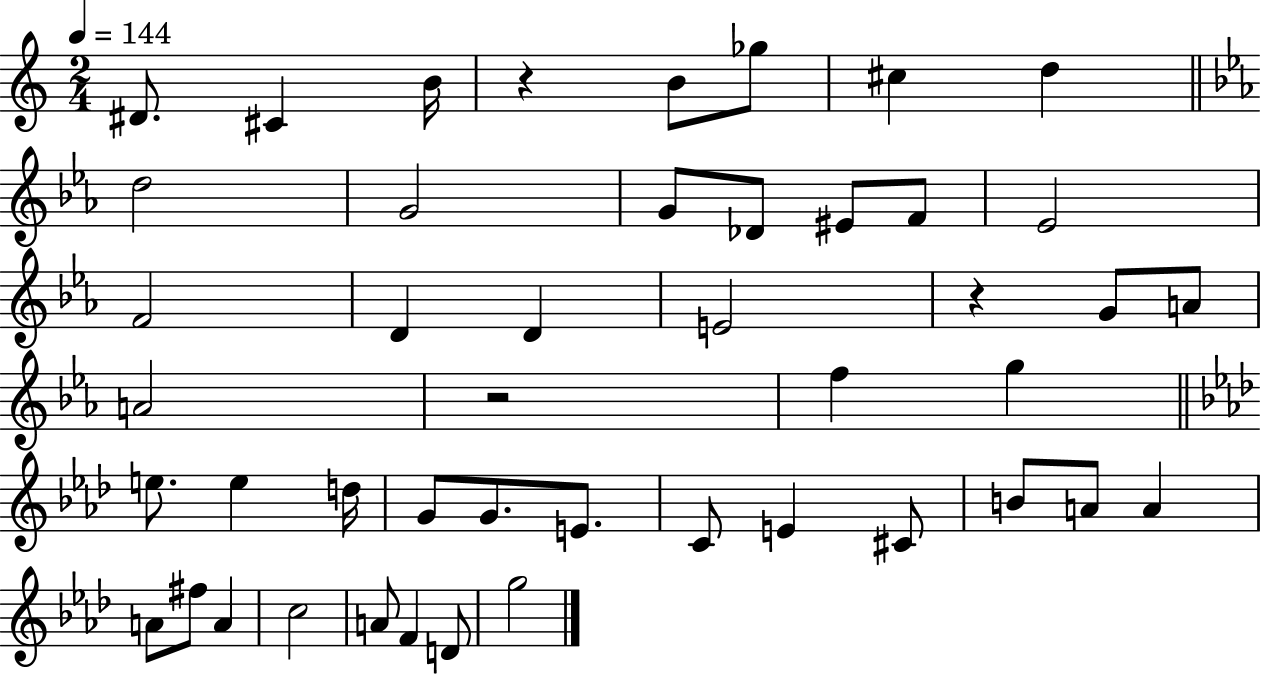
X:1
T:
M:2/4
L:1/8
Q:1/4=144
K:C
^D3/2 ^C2 B/2 | z2 B _g | ^c2 d2 ||
K:Cm
d4 | G4 | G _D ^E F | E4 |
F4 | D2 D2 | =E4 | z2 G =A |
=A4 | z4 | f2 g2 ||
K:Ab
=e3/2 =e2 =d/2 | G G3/2 =E3/2 | C =E2 ^C | =B =A =A2 |
=A ^f =A2 | c4 | =A F2 =D | g4 |]